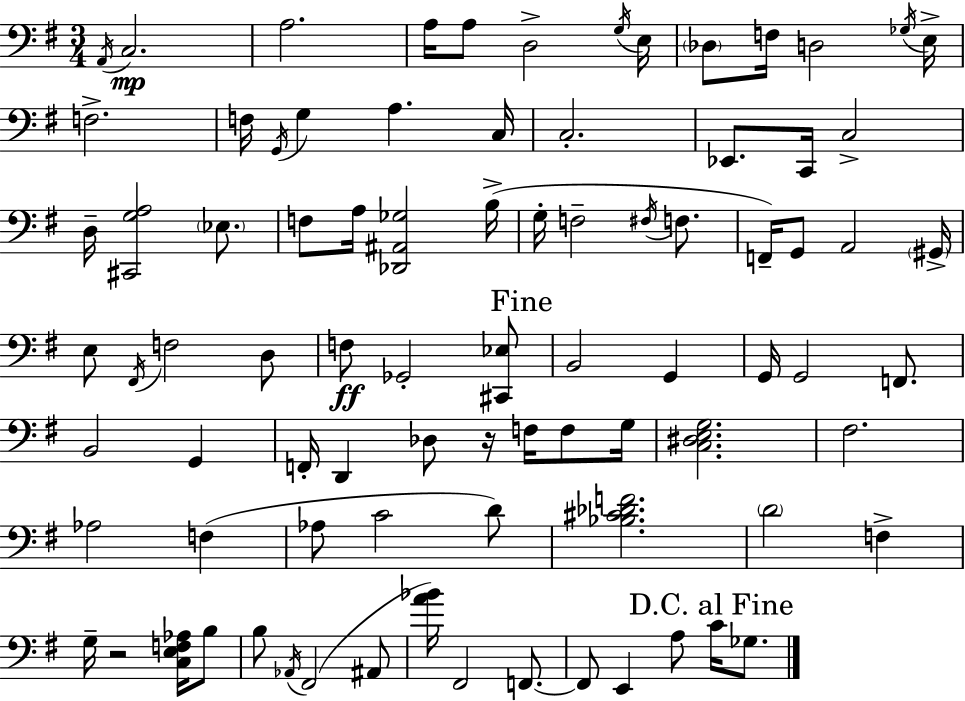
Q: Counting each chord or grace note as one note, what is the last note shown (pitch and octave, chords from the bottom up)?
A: Gb3